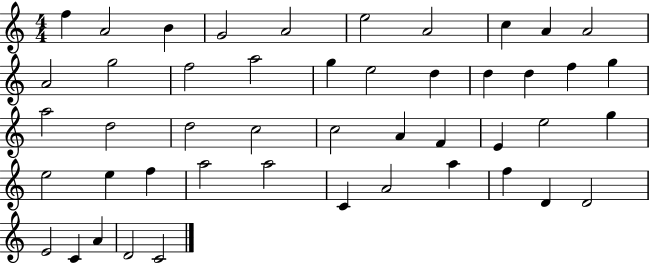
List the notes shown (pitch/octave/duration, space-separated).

F5/q A4/h B4/q G4/h A4/h E5/h A4/h C5/q A4/q A4/h A4/h G5/h F5/h A5/h G5/q E5/h D5/q D5/q D5/q F5/q G5/q A5/h D5/h D5/h C5/h C5/h A4/q F4/q E4/q E5/h G5/q E5/h E5/q F5/q A5/h A5/h C4/q A4/h A5/q F5/q D4/q D4/h E4/h C4/q A4/q D4/h C4/h